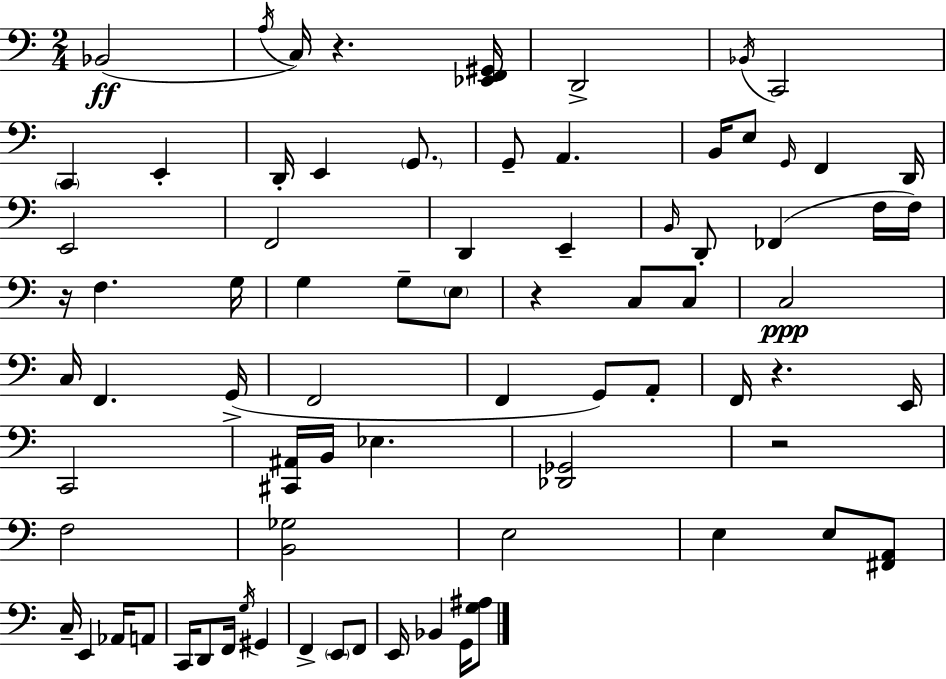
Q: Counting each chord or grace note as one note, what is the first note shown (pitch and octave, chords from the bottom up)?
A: Bb2